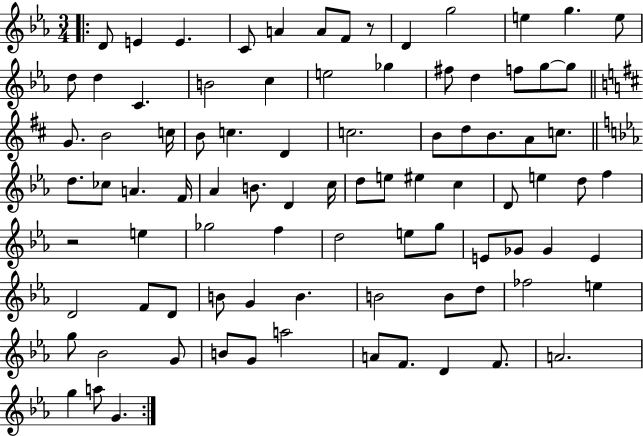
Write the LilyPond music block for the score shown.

{
  \clef treble
  \numericTimeSignature
  \time 3/4
  \key ees \major
  \repeat volta 2 { \bar ".|:" d'8 e'4 e'4. | c'8 a'4 a'8 f'8 r8 | d'4 g''2 | e''4 g''4. e''8 | \break d''8 d''4 c'4. | b'2 c''4 | e''2 ges''4 | fis''8 d''4 f''8 g''8~ g''8 | \break \bar "||" \break \key d \major g'8. b'2 c''16 | b'8 c''4. d'4 | c''2. | b'8 d''8 b'8. a'8 c''8. | \break \bar "||" \break \key ees \major d''8. ces''8 a'4. f'16 | aes'4 b'8. d'4 c''16 | d''8 e''8 eis''4 c''4 | d'8 e''4 d''8 f''4 | \break r2 e''4 | ges''2 f''4 | d''2 e''8 g''8 | e'8 ges'8 ges'4 e'4 | \break d'2 f'8 d'8 | b'8 g'4 b'4. | b'2 b'8 d''8 | fes''2 e''4 | \break g''8 bes'2 g'8 | b'8 g'8 a''2 | a'8 f'8. d'4 f'8. | a'2. | \break g''4 a''8 g'4. | }
}